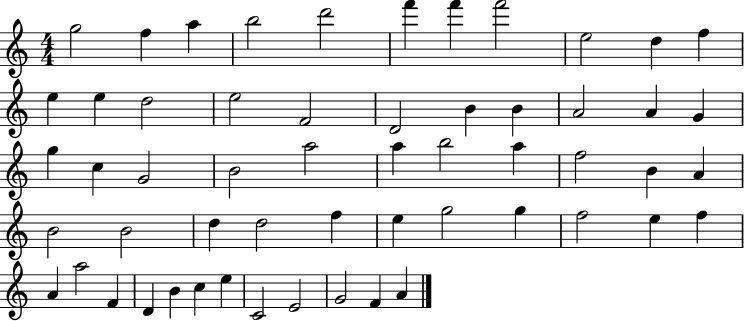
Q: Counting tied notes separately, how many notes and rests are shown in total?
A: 56